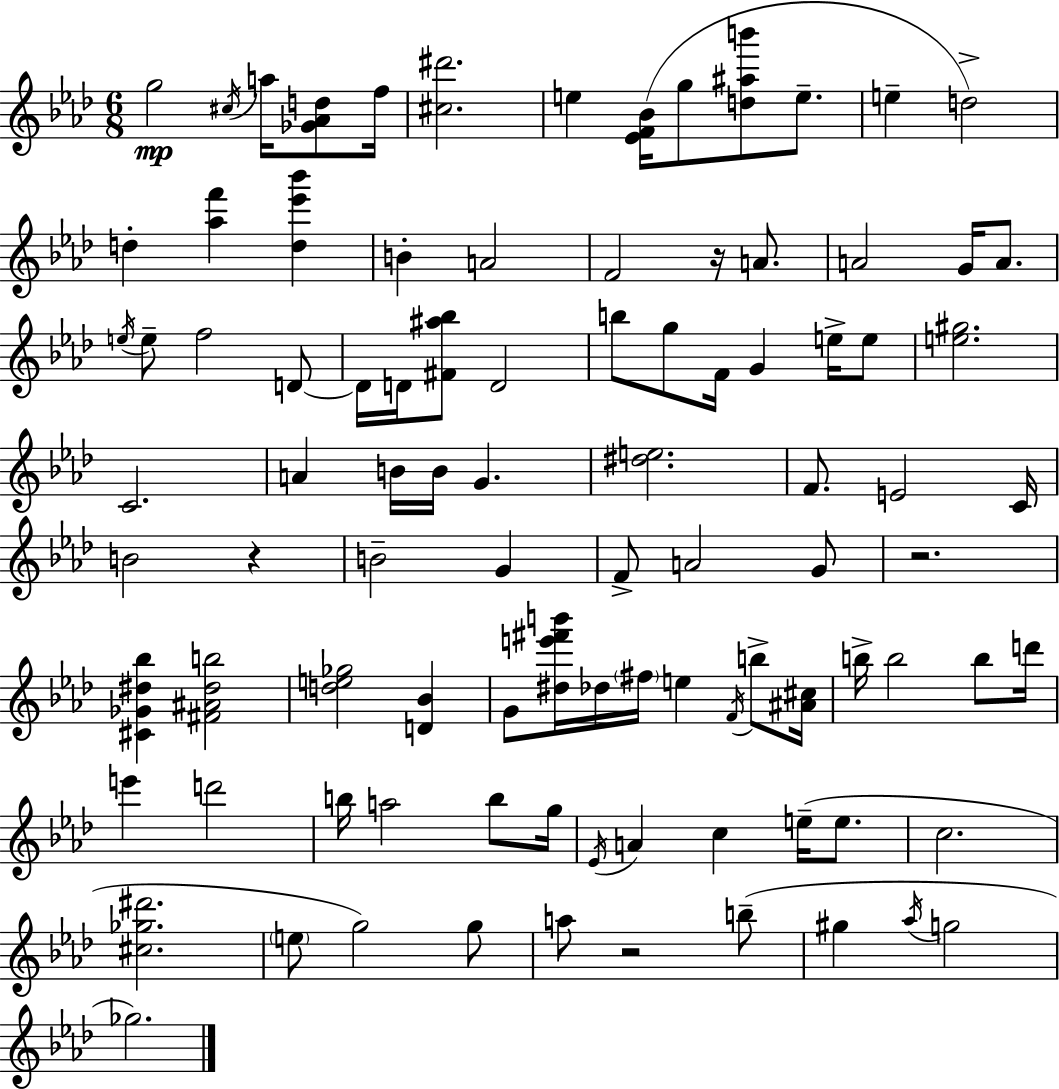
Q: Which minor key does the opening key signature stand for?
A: F minor